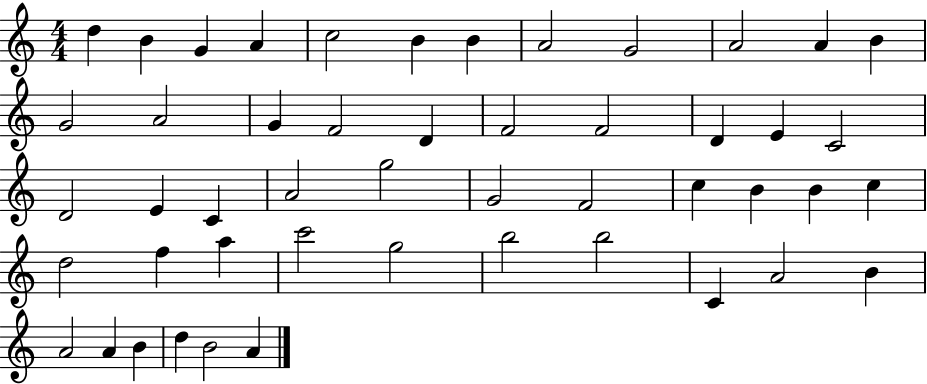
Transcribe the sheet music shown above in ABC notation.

X:1
T:
M:4/4
L:1/8
K:C
d2 B2 G2 A2 | c4 B2 B2 | A4 G4 | A4 A2 B2 |
G4 A4 | G2 F4 D2 | F4 F4 | D2 E2 C4 |
D4 E2 C2 | A4 g4 | G4 F4 | c2 B2 B2 c2 |
d4 f2 a2 | c'4 g4 | b4 b4 | C2 A4 B2 |
A4 A2 B2 | d2 B4 A2 |]